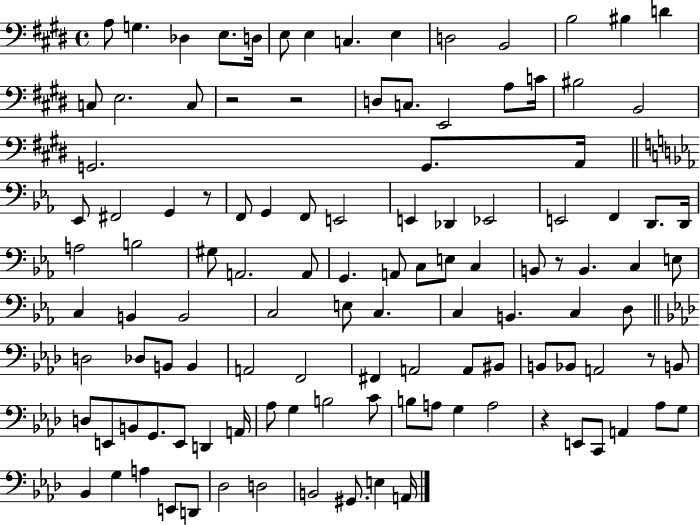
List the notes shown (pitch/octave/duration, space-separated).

A3/e G3/q. Db3/q E3/e. D3/s E3/e E3/q C3/q. E3/q D3/h B2/h B3/h B#3/q D4/q C3/e E3/h. C3/e R/h R/h D3/e C3/e. E2/h A3/e C4/s B#3/h B2/h G2/h. G2/e. A2/s Eb2/e F#2/h G2/q R/e F2/e G2/q F2/e E2/h E2/q Db2/q Eb2/h E2/h F2/q D2/e. D2/s A3/h B3/h G#3/e A2/h. A2/e G2/q. A2/e C3/e E3/e C3/q B2/e R/e B2/q. C3/q E3/e C3/q B2/q B2/h C3/h E3/e C3/q. C3/q B2/q. C3/q D3/e D3/h Db3/e B2/e B2/q A2/h F2/h F#2/q A2/h A2/e B#2/e B2/e Bb2/e A2/h R/e B2/e D3/e E2/e B2/e G2/e. E2/e D2/q A2/s Ab3/e G3/q B3/h C4/e B3/e A3/e G3/q A3/h R/q E2/e C2/e A2/q Ab3/e G3/e Bb2/q G3/q A3/q E2/e D2/e Db3/h D3/h B2/h G#2/e. E3/q A2/s